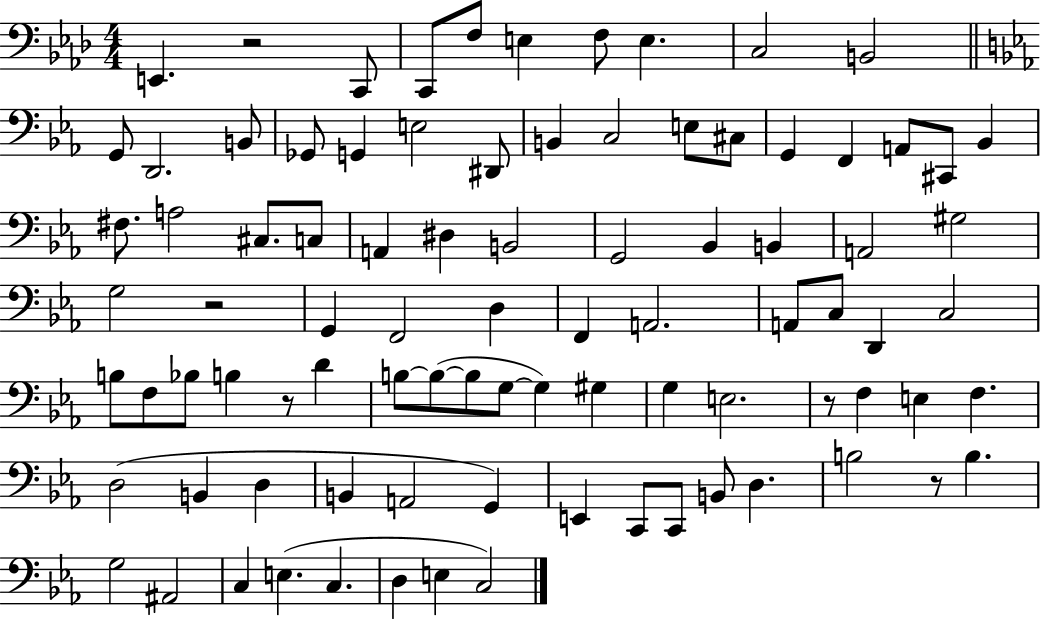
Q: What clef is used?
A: bass